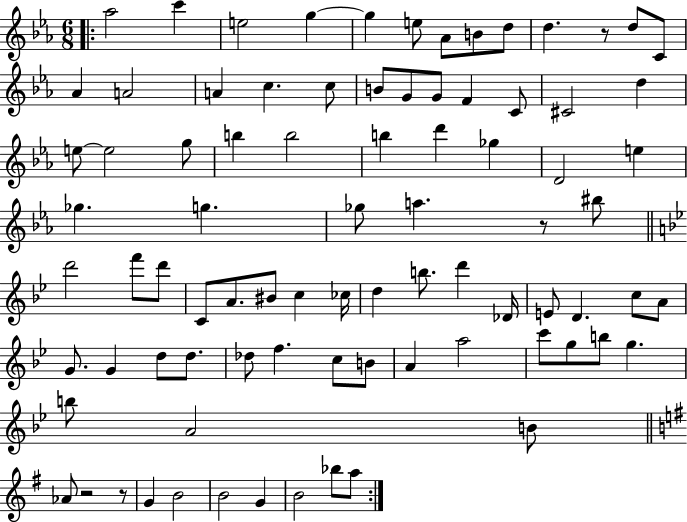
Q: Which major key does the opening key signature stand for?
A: Eb major